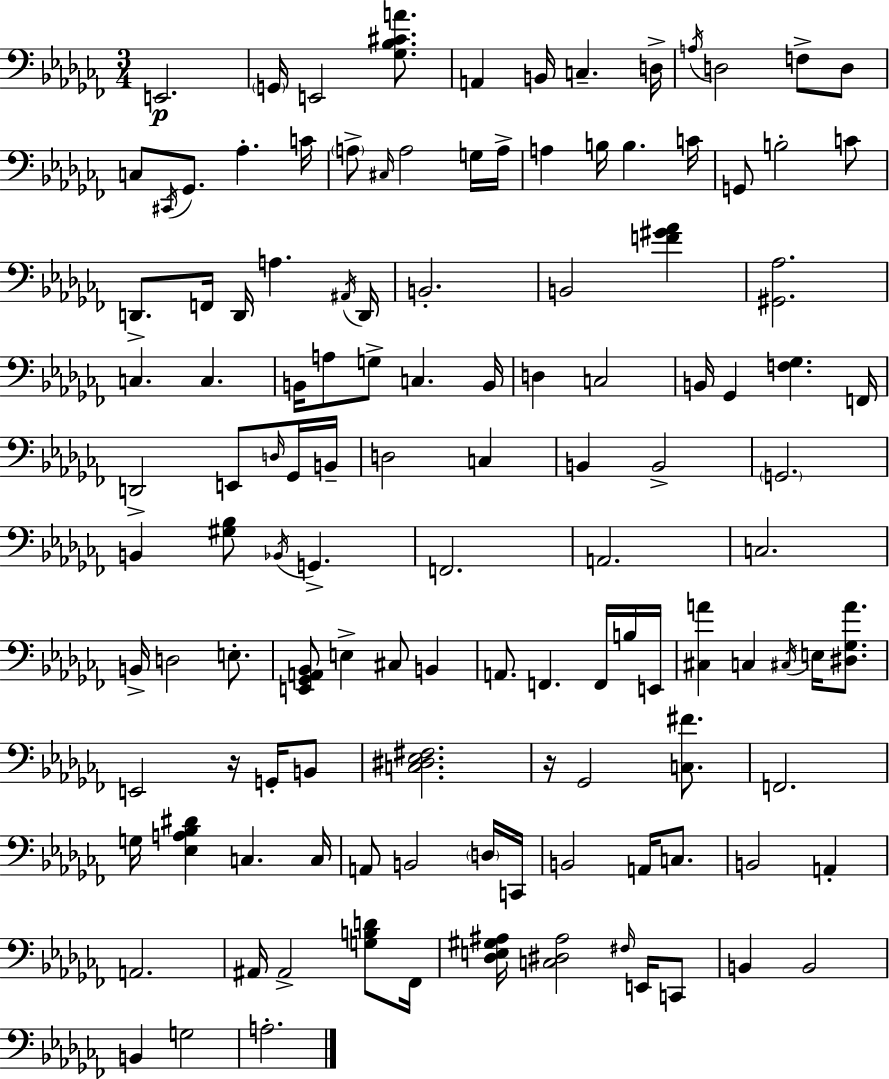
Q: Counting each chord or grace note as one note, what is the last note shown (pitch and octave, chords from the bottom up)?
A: A3